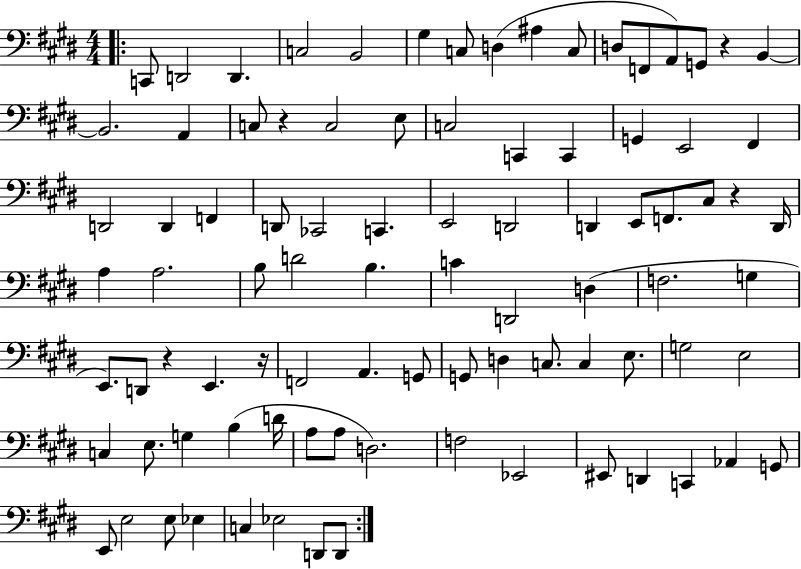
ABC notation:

X:1
T:
M:4/4
L:1/8
K:E clef=bass
|: =C,, =D,,4 =D,,3 | =C,4 B,,4 | G,2 =C, (=D,2 ^A,2 =C, | =D, =F,, A,,) =G,, z2 B,,2- |
B,,6 A,,2 | =C, z2 =C,4 E, | =C,4 =C,,2 =C,,2 | =G,,2 E,,4 F,,2 |
=D,,4 =D,,2 =F,,2 | =D,, _C,,4 =C,,3 | E,,4 =D,,4 | =D,,2 E,, =F,,3/2 C, z2 =D,,/2 |
A,2 A,6 | B, =D4 B,3 | =C2 =D,,4 (=D,2 | =F,6 =G,2 |
E,,3/2) =D,, z2 E,,3 z/2 | =F,,4 A,,3 =G,, | =G,, =D,2 =C,3/2 =C,2 E,3/2 | =G,4 E,4 |
=C,2 E,3/2 =G,2 (B,2 =D/2 | A, A, =D,6) | =F,4 _E,,4 | ^E,, =D,,2 =C,,2 _A,,2 =G,, |
E,, E,4 E, _E,2 | =C,2 _E,4 =D,, =D,, :|